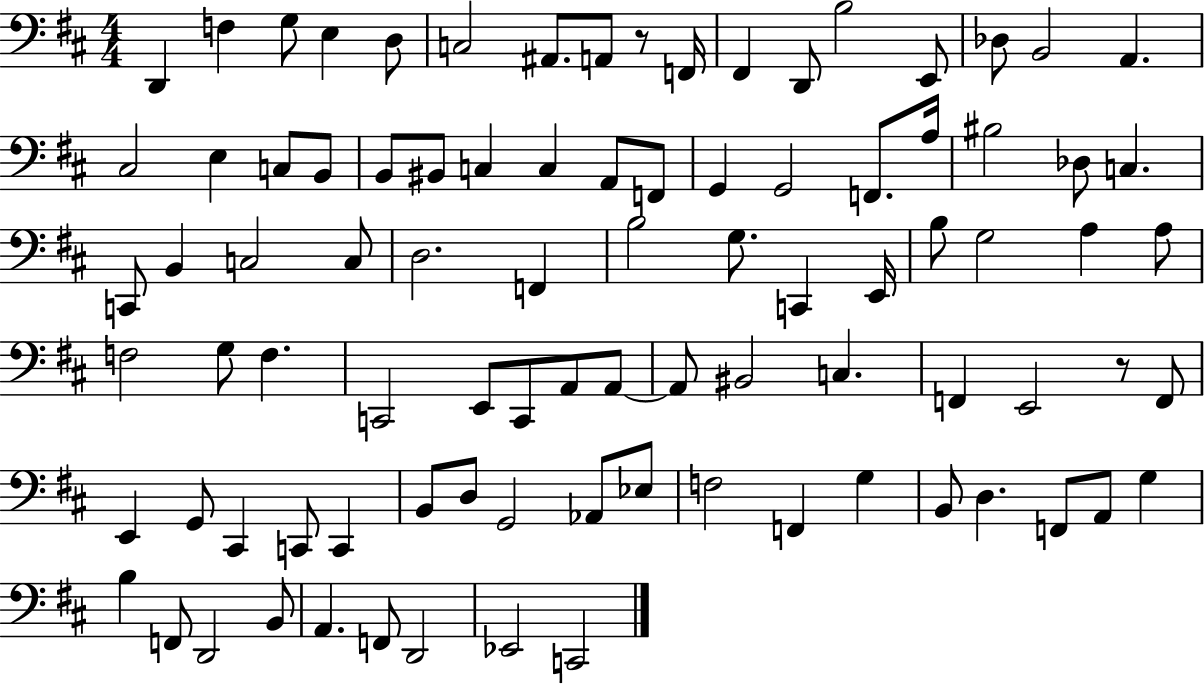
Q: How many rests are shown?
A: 2